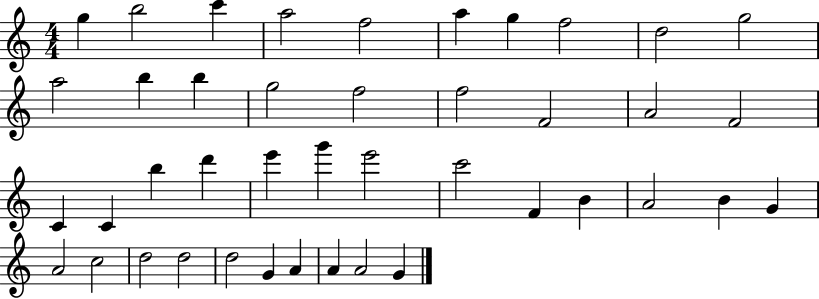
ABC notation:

X:1
T:
M:4/4
L:1/8
K:C
g2 b4 c'2 | a4 f4 | a2 g2 f4 | d4 g4 |
a4 b2 b2 | g4 f4 | f4 F4 | A4 F4 |
C2 C2 b2 d'2 | e'2 g'2 e'4 | c'4 F2 B2 | A4 B2 G2 |
A4 c4 | d4 d4 | d4 G2 A2 | A2 A4 G2 |]